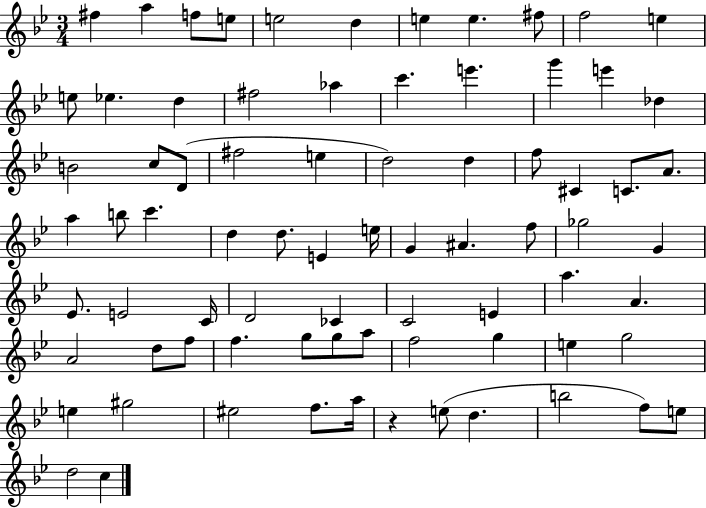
F#5/q A5/q F5/e E5/e E5/h D5/q E5/q E5/q. F#5/e F5/h E5/q E5/e Eb5/q. D5/q F#5/h Ab5/q C6/q. E6/q. G6/q E6/q Db5/q B4/h C5/e D4/e F#5/h E5/q D5/h D5/q F5/e C#4/q C4/e. A4/e. A5/q B5/e C6/q. D5/q D5/e. E4/q E5/s G4/q A#4/q. F5/e Gb5/h G4/q Eb4/e. E4/h C4/s D4/h Cb4/q C4/h E4/q A5/q. A4/q. A4/h D5/e F5/e F5/q. G5/e G5/e A5/e F5/h G5/q E5/q G5/h E5/q G#5/h E#5/h F5/e. A5/s R/q E5/e D5/q. B5/h F5/e E5/e D5/h C5/q